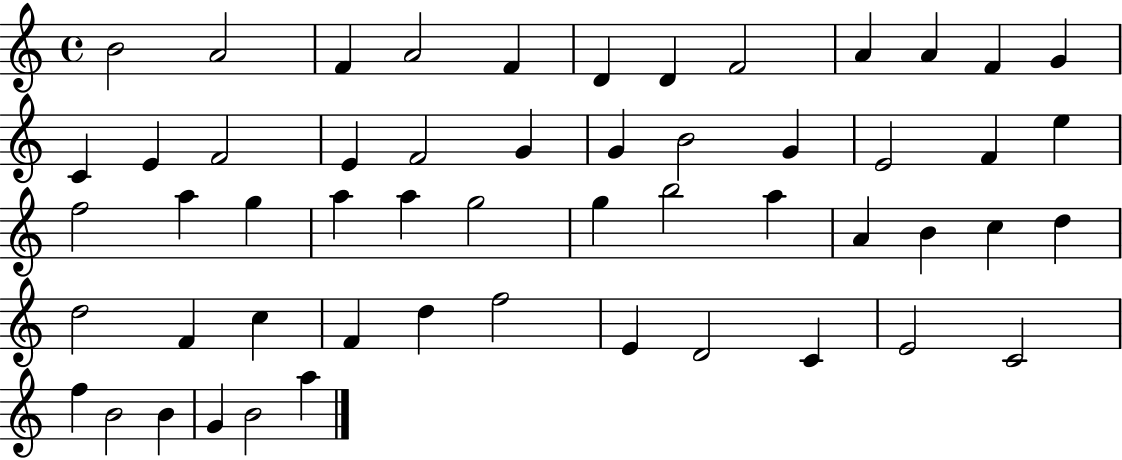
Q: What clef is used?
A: treble